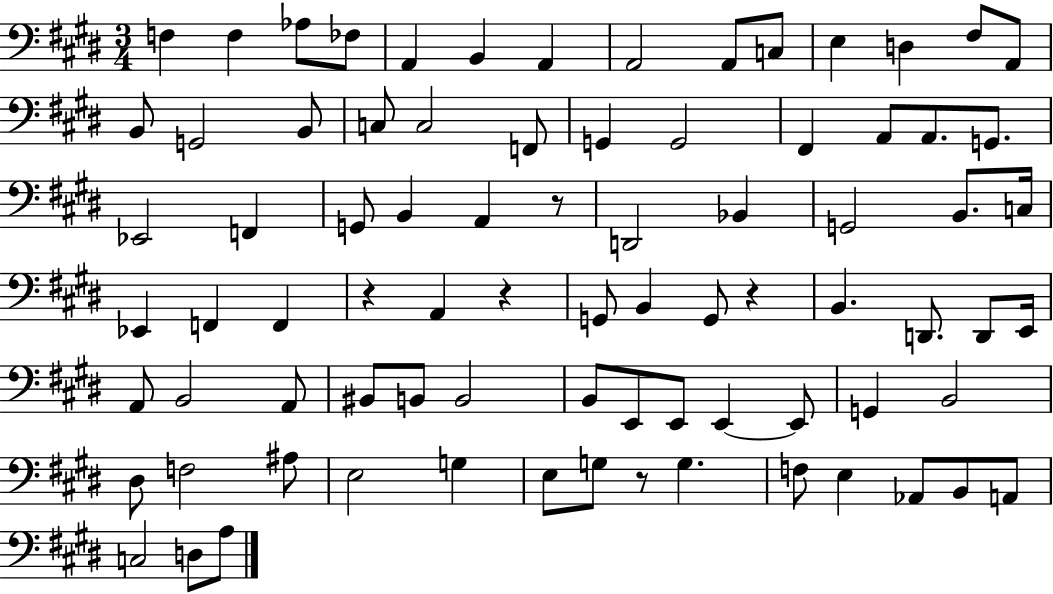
{
  \clef bass
  \numericTimeSignature
  \time 3/4
  \key e \major
  f4 f4 aes8 fes8 | a,4 b,4 a,4 | a,2 a,8 c8 | e4 d4 fis8 a,8 | \break b,8 g,2 b,8 | c8 c2 f,8 | g,4 g,2 | fis,4 a,8 a,8. g,8. | \break ees,2 f,4 | g,8 b,4 a,4 r8 | d,2 bes,4 | g,2 b,8. c16 | \break ees,4 f,4 f,4 | r4 a,4 r4 | g,8 b,4 g,8 r4 | b,4. d,8. d,8 e,16 | \break a,8 b,2 a,8 | bis,8 b,8 b,2 | b,8 e,8 e,8 e,4~ e,8 | g,4 b,2 | \break dis8 f2 ais8 | e2 g4 | e8 g8 r8 g4. | f8 e4 aes,8 b,8 a,8 | \break c2 d8 a8 | \bar "|."
}